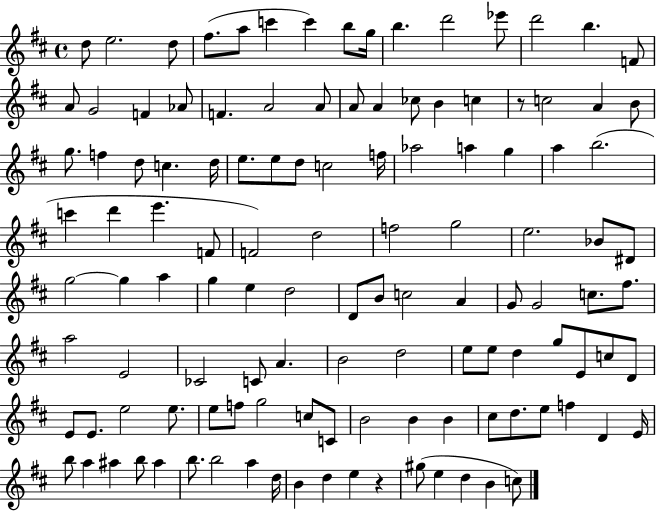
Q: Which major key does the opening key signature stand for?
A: D major